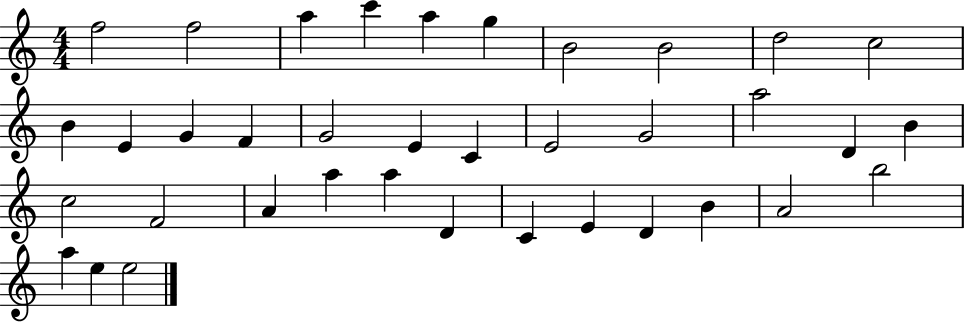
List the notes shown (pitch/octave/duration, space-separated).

F5/h F5/h A5/q C6/q A5/q G5/q B4/h B4/h D5/h C5/h B4/q E4/q G4/q F4/q G4/h E4/q C4/q E4/h G4/h A5/h D4/q B4/q C5/h F4/h A4/q A5/q A5/q D4/q C4/q E4/q D4/q B4/q A4/h B5/h A5/q E5/q E5/h